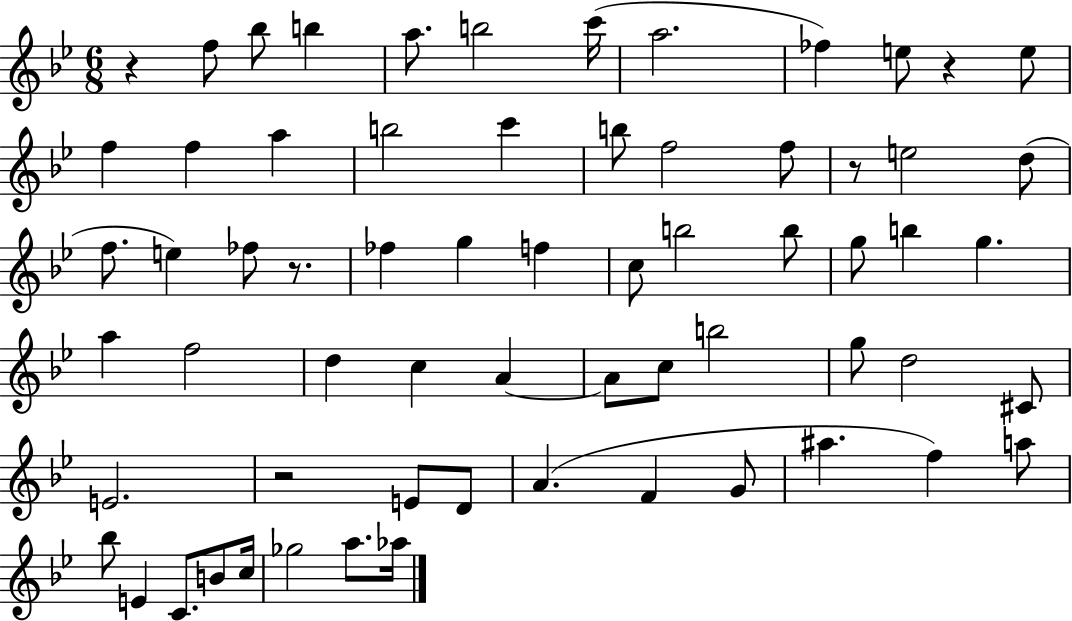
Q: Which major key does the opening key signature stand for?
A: Bb major